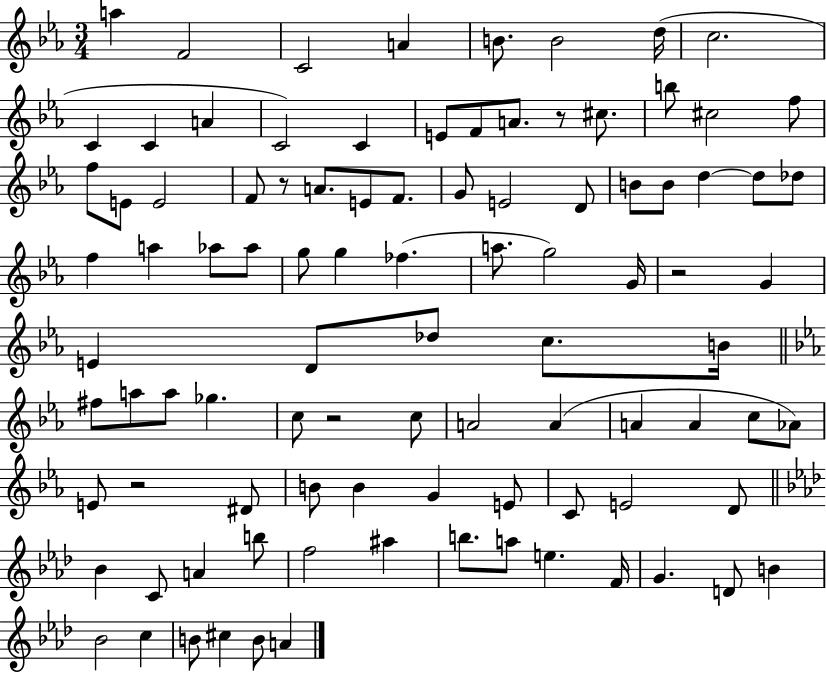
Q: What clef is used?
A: treble